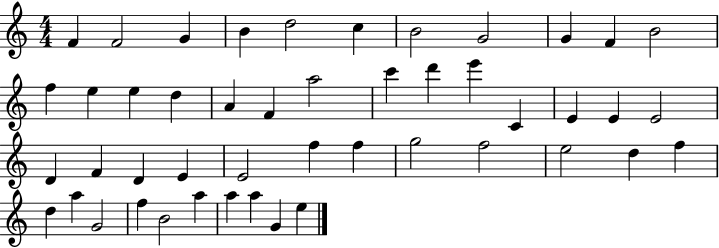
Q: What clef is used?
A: treble